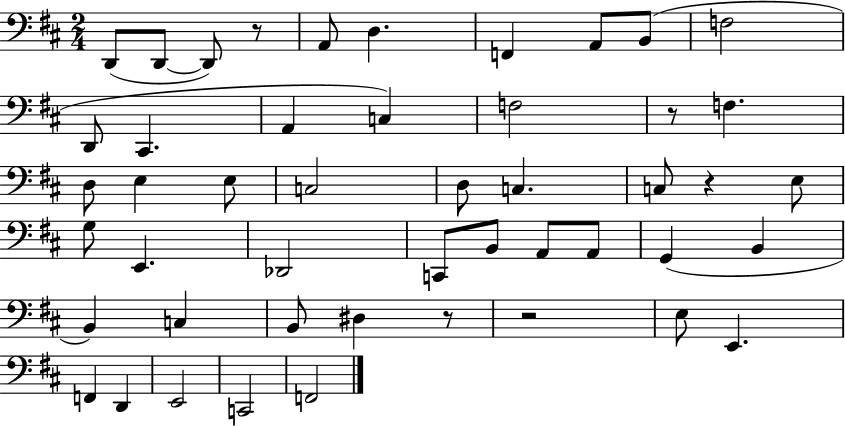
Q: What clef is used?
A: bass